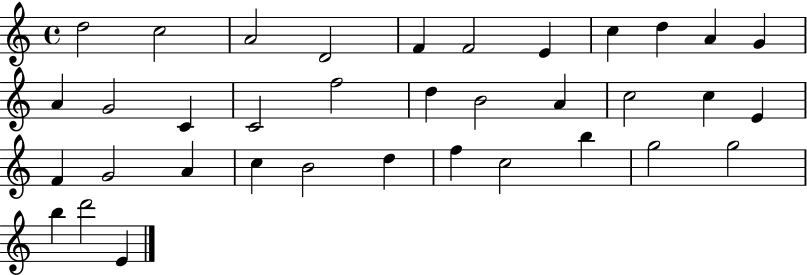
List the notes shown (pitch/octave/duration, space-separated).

D5/h C5/h A4/h D4/h F4/q F4/h E4/q C5/q D5/q A4/q G4/q A4/q G4/h C4/q C4/h F5/h D5/q B4/h A4/q C5/h C5/q E4/q F4/q G4/h A4/q C5/q B4/h D5/q F5/q C5/h B5/q G5/h G5/h B5/q D6/h E4/q